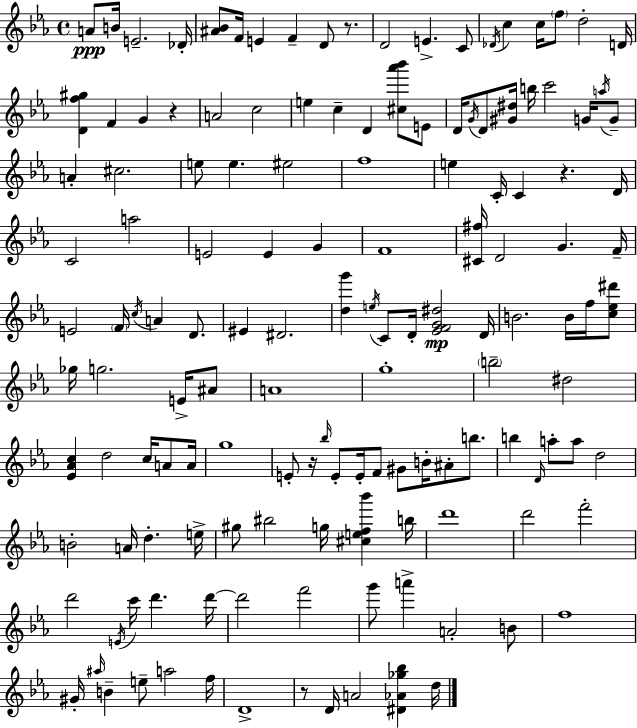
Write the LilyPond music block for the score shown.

{
  \clef treble
  \time 4/4
  \defaultTimeSignature
  \key c \minor
  a'8\ppp b'16 e'2.-- des'16-. | <ais' bes'>8 f'16 e'4 f'4-- d'8 r8. | d'2 e'4.-> c'8 | \acciaccatura { des'16 } c''4 c''16 \parenthesize f''8 d''2-. d'16 | \break <d' f'' gis''>4 f'4 g'4 r4 | a'2 c''2 | e''4 c''4-- d'4 <cis'' aes''' bes'''>8 e'8 | d'16 \acciaccatura { g'16 } d'8 <gis' dis''>16 b''16 c'''2 g'16 \acciaccatura { a''16 } g'8-- | \break a'4-. cis''2. | e''8 e''4. eis''2 | f''1 | e''4 c'16-. c'4 r4. d'16 | \break c'2 a''2 | e'2 e'4 g'4 | f'1 | <cis' fis''>16 d'2 g'4. f'16-- | \break e'2 \parenthesize f'16 \acciaccatura { c''16 } a'4 d'8. | eis'4 dis'2. | <d'' g'''>4 \acciaccatura { e''16 } c'8 d'16-. <ees' f' g' dis''>2\mp d'16 | b'2. b'16 f''16 <c'' ees'' dis'''>8 | \break ges''16 g''2. e'16-> ais'8 | a'1 | g''1-. | \parenthesize b''2-- dis''2 | \break <ees' aes' c''>4 d''2 c''16 a'8 a'16 | g''1 | e'8-. r16 \grace { bes''16 } e'8-. e'16-. f'8 gis'8 b'16-. ais'8-. b''8. | b''4 \grace { d'16 } a''8-. a''8 d''2 | \break b'2-. a'16 d''4.-. e''16-> | gis''8 bis''2 g''16 <cis'' e'' f'' bes'''>4 b''16 | d'''1 | d'''2 f'''2-. | \break d'''2 \acciaccatura { e'16 } c'''16 d'''4. d'''16~ | d'''2 f'''2 | g'''8 a'''4-> a'2-. b'8 | f''1 | \break gis'16-. \grace { ais''16 } b'4-- e''8-- a''2 f''16 | d'1-> | r8 d'16 a'2 <dis' aes' ges'' bes''>4 d''16 | \bar "|."
}